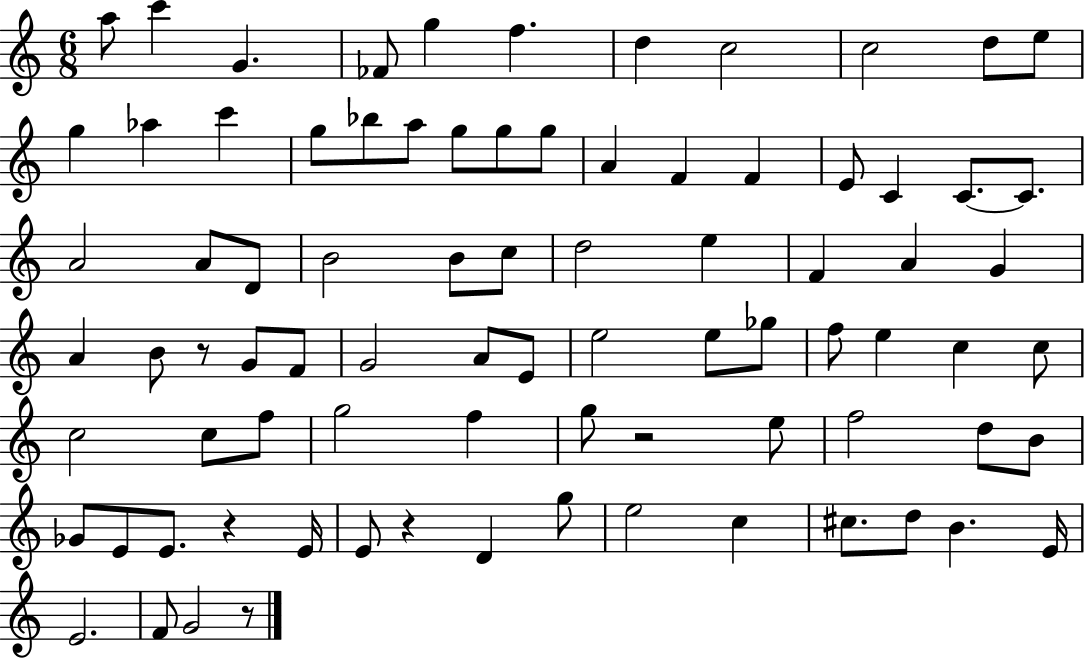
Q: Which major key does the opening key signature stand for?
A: C major